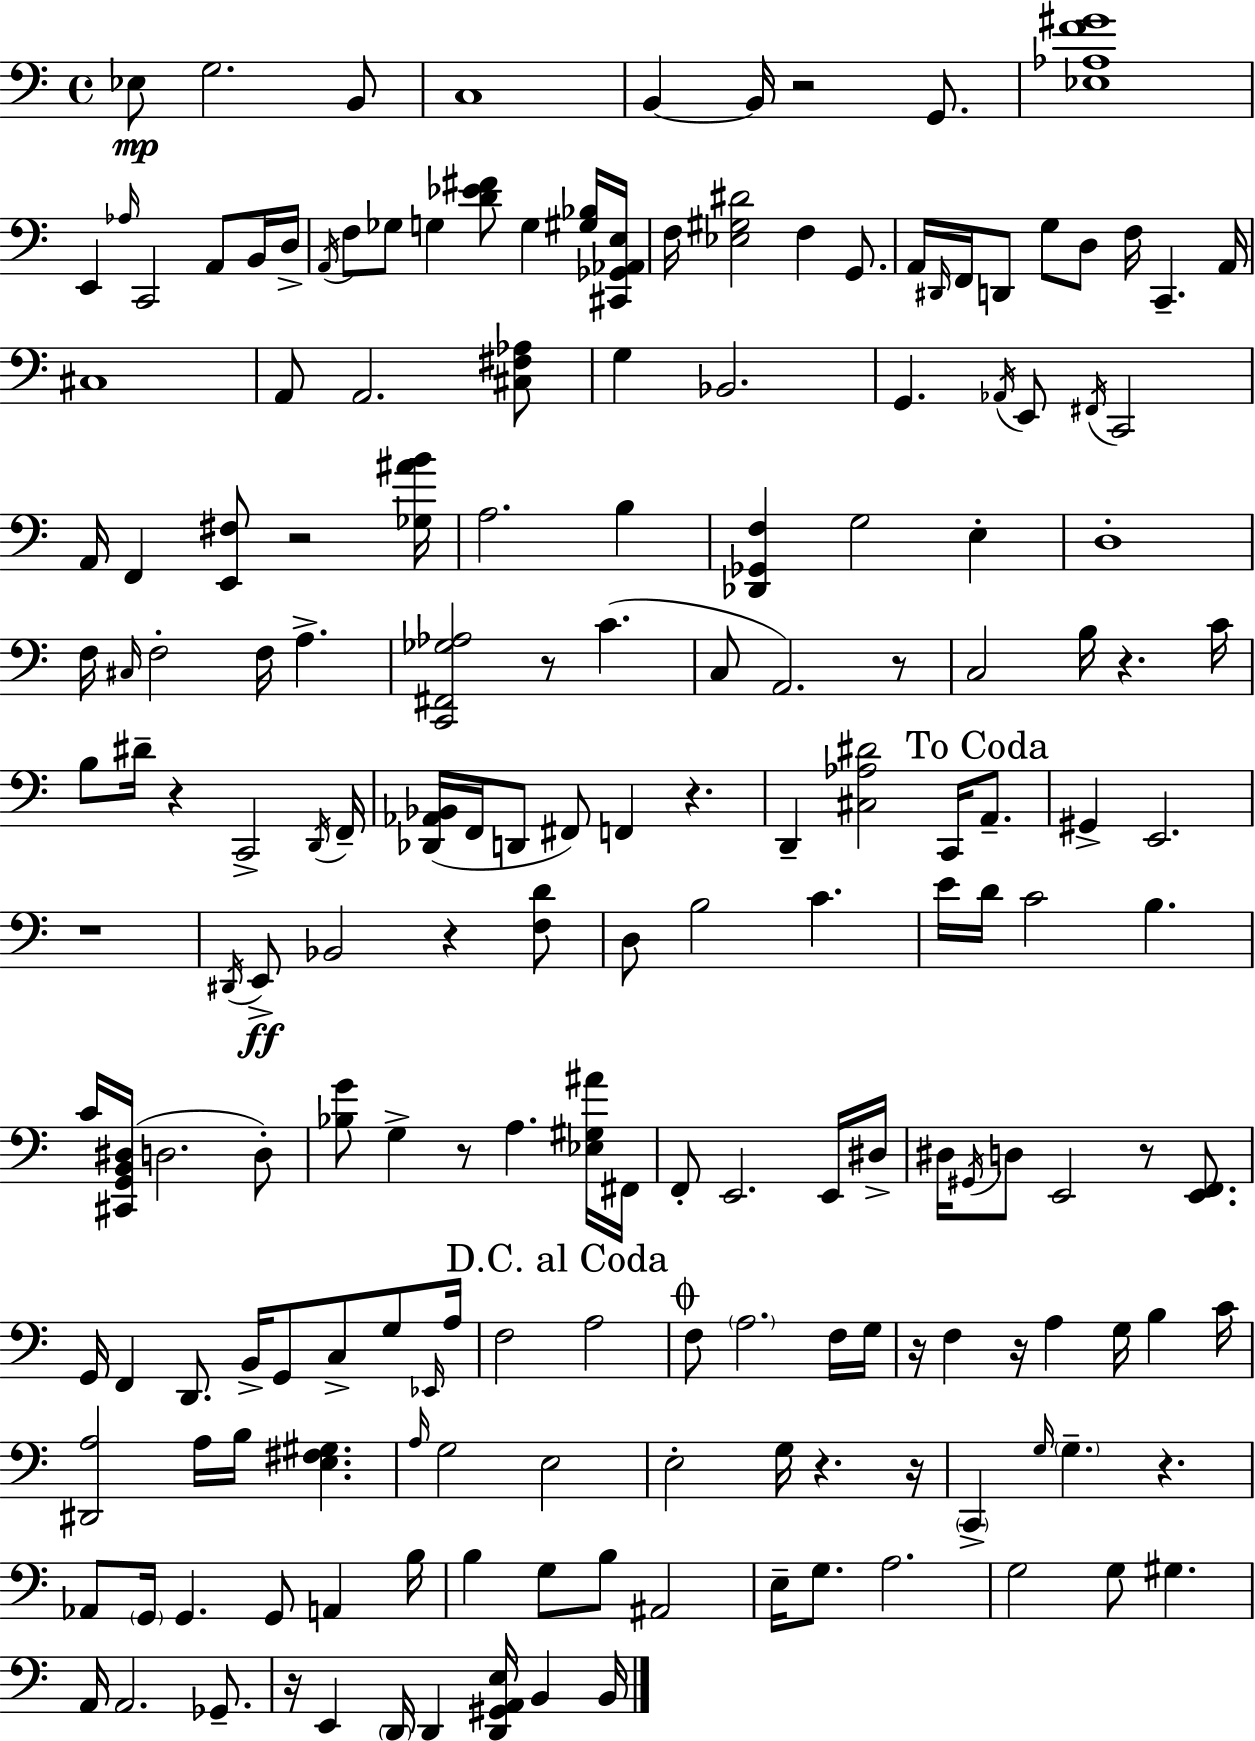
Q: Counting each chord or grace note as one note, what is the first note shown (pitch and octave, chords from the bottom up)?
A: Eb3